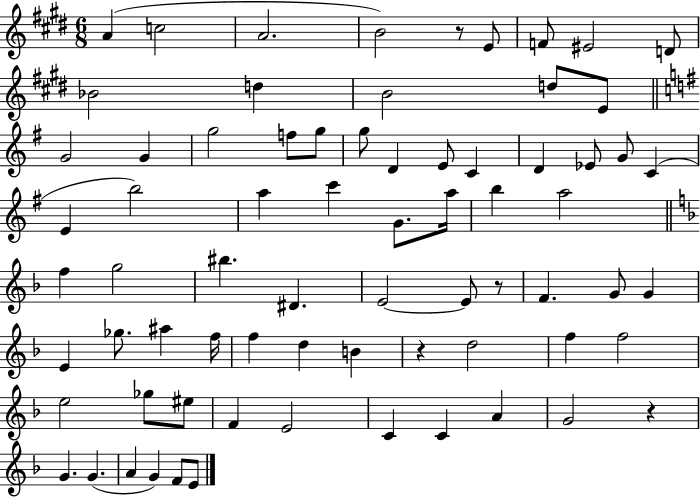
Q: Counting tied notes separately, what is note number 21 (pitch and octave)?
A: E4